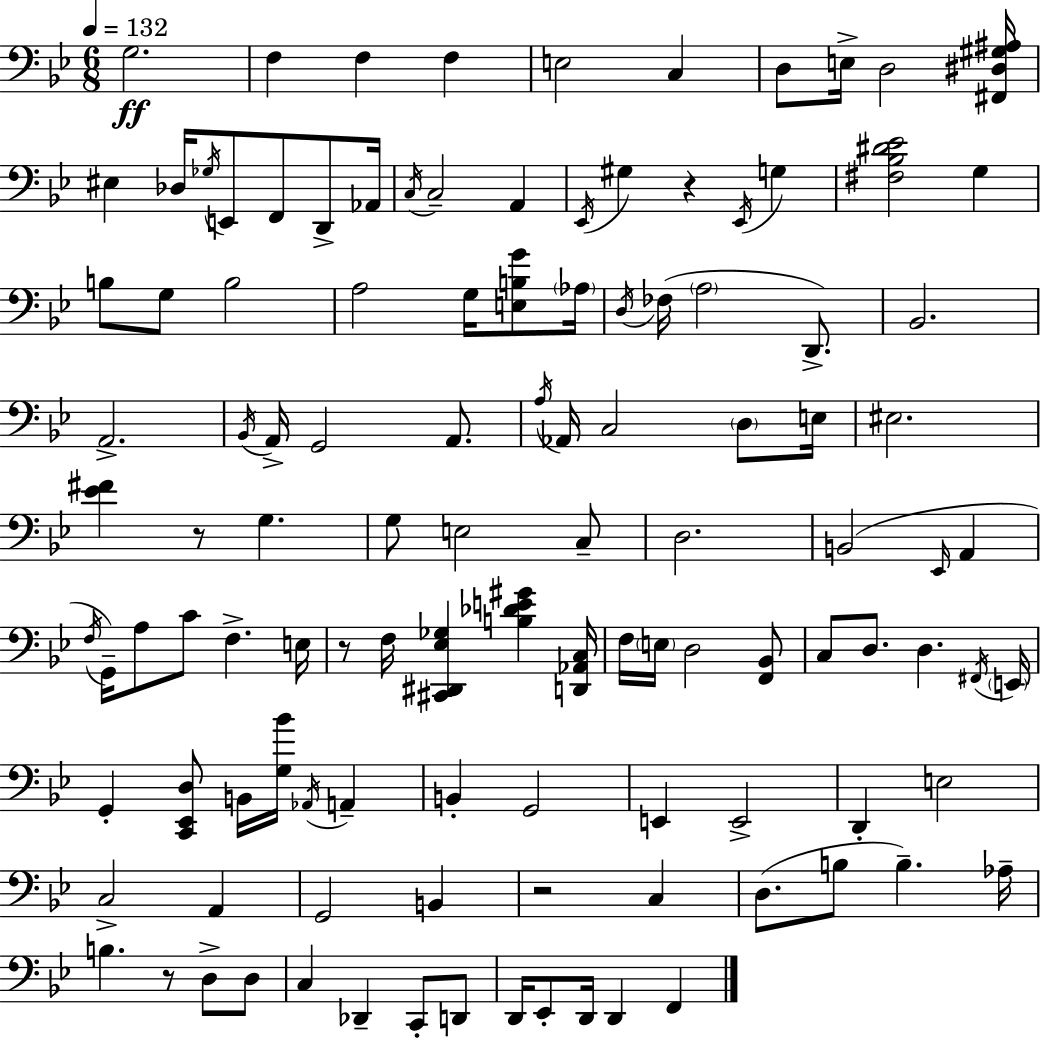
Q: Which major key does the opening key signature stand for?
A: Bb major